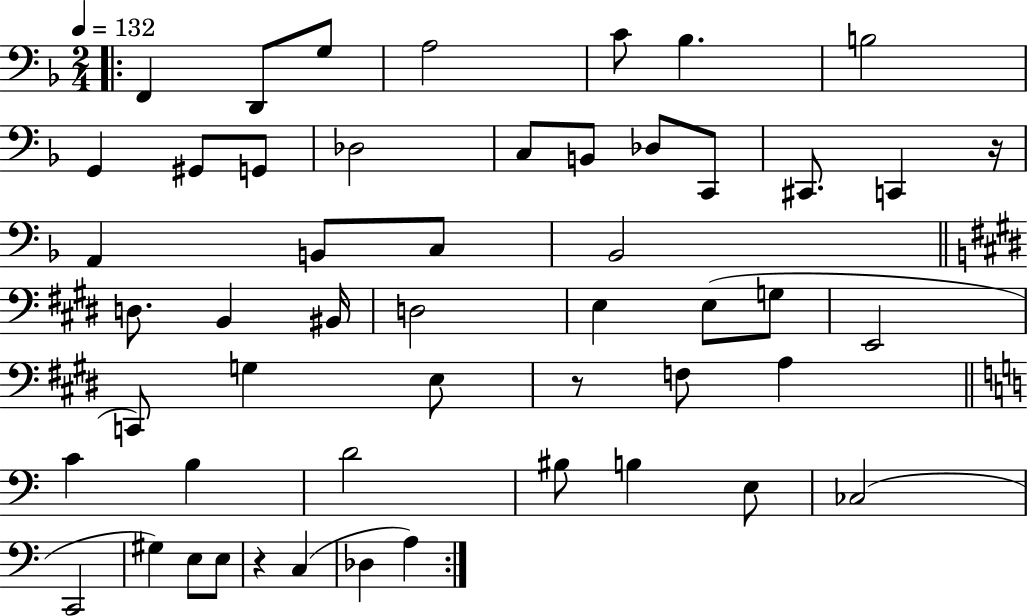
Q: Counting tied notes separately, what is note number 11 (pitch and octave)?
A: Db3